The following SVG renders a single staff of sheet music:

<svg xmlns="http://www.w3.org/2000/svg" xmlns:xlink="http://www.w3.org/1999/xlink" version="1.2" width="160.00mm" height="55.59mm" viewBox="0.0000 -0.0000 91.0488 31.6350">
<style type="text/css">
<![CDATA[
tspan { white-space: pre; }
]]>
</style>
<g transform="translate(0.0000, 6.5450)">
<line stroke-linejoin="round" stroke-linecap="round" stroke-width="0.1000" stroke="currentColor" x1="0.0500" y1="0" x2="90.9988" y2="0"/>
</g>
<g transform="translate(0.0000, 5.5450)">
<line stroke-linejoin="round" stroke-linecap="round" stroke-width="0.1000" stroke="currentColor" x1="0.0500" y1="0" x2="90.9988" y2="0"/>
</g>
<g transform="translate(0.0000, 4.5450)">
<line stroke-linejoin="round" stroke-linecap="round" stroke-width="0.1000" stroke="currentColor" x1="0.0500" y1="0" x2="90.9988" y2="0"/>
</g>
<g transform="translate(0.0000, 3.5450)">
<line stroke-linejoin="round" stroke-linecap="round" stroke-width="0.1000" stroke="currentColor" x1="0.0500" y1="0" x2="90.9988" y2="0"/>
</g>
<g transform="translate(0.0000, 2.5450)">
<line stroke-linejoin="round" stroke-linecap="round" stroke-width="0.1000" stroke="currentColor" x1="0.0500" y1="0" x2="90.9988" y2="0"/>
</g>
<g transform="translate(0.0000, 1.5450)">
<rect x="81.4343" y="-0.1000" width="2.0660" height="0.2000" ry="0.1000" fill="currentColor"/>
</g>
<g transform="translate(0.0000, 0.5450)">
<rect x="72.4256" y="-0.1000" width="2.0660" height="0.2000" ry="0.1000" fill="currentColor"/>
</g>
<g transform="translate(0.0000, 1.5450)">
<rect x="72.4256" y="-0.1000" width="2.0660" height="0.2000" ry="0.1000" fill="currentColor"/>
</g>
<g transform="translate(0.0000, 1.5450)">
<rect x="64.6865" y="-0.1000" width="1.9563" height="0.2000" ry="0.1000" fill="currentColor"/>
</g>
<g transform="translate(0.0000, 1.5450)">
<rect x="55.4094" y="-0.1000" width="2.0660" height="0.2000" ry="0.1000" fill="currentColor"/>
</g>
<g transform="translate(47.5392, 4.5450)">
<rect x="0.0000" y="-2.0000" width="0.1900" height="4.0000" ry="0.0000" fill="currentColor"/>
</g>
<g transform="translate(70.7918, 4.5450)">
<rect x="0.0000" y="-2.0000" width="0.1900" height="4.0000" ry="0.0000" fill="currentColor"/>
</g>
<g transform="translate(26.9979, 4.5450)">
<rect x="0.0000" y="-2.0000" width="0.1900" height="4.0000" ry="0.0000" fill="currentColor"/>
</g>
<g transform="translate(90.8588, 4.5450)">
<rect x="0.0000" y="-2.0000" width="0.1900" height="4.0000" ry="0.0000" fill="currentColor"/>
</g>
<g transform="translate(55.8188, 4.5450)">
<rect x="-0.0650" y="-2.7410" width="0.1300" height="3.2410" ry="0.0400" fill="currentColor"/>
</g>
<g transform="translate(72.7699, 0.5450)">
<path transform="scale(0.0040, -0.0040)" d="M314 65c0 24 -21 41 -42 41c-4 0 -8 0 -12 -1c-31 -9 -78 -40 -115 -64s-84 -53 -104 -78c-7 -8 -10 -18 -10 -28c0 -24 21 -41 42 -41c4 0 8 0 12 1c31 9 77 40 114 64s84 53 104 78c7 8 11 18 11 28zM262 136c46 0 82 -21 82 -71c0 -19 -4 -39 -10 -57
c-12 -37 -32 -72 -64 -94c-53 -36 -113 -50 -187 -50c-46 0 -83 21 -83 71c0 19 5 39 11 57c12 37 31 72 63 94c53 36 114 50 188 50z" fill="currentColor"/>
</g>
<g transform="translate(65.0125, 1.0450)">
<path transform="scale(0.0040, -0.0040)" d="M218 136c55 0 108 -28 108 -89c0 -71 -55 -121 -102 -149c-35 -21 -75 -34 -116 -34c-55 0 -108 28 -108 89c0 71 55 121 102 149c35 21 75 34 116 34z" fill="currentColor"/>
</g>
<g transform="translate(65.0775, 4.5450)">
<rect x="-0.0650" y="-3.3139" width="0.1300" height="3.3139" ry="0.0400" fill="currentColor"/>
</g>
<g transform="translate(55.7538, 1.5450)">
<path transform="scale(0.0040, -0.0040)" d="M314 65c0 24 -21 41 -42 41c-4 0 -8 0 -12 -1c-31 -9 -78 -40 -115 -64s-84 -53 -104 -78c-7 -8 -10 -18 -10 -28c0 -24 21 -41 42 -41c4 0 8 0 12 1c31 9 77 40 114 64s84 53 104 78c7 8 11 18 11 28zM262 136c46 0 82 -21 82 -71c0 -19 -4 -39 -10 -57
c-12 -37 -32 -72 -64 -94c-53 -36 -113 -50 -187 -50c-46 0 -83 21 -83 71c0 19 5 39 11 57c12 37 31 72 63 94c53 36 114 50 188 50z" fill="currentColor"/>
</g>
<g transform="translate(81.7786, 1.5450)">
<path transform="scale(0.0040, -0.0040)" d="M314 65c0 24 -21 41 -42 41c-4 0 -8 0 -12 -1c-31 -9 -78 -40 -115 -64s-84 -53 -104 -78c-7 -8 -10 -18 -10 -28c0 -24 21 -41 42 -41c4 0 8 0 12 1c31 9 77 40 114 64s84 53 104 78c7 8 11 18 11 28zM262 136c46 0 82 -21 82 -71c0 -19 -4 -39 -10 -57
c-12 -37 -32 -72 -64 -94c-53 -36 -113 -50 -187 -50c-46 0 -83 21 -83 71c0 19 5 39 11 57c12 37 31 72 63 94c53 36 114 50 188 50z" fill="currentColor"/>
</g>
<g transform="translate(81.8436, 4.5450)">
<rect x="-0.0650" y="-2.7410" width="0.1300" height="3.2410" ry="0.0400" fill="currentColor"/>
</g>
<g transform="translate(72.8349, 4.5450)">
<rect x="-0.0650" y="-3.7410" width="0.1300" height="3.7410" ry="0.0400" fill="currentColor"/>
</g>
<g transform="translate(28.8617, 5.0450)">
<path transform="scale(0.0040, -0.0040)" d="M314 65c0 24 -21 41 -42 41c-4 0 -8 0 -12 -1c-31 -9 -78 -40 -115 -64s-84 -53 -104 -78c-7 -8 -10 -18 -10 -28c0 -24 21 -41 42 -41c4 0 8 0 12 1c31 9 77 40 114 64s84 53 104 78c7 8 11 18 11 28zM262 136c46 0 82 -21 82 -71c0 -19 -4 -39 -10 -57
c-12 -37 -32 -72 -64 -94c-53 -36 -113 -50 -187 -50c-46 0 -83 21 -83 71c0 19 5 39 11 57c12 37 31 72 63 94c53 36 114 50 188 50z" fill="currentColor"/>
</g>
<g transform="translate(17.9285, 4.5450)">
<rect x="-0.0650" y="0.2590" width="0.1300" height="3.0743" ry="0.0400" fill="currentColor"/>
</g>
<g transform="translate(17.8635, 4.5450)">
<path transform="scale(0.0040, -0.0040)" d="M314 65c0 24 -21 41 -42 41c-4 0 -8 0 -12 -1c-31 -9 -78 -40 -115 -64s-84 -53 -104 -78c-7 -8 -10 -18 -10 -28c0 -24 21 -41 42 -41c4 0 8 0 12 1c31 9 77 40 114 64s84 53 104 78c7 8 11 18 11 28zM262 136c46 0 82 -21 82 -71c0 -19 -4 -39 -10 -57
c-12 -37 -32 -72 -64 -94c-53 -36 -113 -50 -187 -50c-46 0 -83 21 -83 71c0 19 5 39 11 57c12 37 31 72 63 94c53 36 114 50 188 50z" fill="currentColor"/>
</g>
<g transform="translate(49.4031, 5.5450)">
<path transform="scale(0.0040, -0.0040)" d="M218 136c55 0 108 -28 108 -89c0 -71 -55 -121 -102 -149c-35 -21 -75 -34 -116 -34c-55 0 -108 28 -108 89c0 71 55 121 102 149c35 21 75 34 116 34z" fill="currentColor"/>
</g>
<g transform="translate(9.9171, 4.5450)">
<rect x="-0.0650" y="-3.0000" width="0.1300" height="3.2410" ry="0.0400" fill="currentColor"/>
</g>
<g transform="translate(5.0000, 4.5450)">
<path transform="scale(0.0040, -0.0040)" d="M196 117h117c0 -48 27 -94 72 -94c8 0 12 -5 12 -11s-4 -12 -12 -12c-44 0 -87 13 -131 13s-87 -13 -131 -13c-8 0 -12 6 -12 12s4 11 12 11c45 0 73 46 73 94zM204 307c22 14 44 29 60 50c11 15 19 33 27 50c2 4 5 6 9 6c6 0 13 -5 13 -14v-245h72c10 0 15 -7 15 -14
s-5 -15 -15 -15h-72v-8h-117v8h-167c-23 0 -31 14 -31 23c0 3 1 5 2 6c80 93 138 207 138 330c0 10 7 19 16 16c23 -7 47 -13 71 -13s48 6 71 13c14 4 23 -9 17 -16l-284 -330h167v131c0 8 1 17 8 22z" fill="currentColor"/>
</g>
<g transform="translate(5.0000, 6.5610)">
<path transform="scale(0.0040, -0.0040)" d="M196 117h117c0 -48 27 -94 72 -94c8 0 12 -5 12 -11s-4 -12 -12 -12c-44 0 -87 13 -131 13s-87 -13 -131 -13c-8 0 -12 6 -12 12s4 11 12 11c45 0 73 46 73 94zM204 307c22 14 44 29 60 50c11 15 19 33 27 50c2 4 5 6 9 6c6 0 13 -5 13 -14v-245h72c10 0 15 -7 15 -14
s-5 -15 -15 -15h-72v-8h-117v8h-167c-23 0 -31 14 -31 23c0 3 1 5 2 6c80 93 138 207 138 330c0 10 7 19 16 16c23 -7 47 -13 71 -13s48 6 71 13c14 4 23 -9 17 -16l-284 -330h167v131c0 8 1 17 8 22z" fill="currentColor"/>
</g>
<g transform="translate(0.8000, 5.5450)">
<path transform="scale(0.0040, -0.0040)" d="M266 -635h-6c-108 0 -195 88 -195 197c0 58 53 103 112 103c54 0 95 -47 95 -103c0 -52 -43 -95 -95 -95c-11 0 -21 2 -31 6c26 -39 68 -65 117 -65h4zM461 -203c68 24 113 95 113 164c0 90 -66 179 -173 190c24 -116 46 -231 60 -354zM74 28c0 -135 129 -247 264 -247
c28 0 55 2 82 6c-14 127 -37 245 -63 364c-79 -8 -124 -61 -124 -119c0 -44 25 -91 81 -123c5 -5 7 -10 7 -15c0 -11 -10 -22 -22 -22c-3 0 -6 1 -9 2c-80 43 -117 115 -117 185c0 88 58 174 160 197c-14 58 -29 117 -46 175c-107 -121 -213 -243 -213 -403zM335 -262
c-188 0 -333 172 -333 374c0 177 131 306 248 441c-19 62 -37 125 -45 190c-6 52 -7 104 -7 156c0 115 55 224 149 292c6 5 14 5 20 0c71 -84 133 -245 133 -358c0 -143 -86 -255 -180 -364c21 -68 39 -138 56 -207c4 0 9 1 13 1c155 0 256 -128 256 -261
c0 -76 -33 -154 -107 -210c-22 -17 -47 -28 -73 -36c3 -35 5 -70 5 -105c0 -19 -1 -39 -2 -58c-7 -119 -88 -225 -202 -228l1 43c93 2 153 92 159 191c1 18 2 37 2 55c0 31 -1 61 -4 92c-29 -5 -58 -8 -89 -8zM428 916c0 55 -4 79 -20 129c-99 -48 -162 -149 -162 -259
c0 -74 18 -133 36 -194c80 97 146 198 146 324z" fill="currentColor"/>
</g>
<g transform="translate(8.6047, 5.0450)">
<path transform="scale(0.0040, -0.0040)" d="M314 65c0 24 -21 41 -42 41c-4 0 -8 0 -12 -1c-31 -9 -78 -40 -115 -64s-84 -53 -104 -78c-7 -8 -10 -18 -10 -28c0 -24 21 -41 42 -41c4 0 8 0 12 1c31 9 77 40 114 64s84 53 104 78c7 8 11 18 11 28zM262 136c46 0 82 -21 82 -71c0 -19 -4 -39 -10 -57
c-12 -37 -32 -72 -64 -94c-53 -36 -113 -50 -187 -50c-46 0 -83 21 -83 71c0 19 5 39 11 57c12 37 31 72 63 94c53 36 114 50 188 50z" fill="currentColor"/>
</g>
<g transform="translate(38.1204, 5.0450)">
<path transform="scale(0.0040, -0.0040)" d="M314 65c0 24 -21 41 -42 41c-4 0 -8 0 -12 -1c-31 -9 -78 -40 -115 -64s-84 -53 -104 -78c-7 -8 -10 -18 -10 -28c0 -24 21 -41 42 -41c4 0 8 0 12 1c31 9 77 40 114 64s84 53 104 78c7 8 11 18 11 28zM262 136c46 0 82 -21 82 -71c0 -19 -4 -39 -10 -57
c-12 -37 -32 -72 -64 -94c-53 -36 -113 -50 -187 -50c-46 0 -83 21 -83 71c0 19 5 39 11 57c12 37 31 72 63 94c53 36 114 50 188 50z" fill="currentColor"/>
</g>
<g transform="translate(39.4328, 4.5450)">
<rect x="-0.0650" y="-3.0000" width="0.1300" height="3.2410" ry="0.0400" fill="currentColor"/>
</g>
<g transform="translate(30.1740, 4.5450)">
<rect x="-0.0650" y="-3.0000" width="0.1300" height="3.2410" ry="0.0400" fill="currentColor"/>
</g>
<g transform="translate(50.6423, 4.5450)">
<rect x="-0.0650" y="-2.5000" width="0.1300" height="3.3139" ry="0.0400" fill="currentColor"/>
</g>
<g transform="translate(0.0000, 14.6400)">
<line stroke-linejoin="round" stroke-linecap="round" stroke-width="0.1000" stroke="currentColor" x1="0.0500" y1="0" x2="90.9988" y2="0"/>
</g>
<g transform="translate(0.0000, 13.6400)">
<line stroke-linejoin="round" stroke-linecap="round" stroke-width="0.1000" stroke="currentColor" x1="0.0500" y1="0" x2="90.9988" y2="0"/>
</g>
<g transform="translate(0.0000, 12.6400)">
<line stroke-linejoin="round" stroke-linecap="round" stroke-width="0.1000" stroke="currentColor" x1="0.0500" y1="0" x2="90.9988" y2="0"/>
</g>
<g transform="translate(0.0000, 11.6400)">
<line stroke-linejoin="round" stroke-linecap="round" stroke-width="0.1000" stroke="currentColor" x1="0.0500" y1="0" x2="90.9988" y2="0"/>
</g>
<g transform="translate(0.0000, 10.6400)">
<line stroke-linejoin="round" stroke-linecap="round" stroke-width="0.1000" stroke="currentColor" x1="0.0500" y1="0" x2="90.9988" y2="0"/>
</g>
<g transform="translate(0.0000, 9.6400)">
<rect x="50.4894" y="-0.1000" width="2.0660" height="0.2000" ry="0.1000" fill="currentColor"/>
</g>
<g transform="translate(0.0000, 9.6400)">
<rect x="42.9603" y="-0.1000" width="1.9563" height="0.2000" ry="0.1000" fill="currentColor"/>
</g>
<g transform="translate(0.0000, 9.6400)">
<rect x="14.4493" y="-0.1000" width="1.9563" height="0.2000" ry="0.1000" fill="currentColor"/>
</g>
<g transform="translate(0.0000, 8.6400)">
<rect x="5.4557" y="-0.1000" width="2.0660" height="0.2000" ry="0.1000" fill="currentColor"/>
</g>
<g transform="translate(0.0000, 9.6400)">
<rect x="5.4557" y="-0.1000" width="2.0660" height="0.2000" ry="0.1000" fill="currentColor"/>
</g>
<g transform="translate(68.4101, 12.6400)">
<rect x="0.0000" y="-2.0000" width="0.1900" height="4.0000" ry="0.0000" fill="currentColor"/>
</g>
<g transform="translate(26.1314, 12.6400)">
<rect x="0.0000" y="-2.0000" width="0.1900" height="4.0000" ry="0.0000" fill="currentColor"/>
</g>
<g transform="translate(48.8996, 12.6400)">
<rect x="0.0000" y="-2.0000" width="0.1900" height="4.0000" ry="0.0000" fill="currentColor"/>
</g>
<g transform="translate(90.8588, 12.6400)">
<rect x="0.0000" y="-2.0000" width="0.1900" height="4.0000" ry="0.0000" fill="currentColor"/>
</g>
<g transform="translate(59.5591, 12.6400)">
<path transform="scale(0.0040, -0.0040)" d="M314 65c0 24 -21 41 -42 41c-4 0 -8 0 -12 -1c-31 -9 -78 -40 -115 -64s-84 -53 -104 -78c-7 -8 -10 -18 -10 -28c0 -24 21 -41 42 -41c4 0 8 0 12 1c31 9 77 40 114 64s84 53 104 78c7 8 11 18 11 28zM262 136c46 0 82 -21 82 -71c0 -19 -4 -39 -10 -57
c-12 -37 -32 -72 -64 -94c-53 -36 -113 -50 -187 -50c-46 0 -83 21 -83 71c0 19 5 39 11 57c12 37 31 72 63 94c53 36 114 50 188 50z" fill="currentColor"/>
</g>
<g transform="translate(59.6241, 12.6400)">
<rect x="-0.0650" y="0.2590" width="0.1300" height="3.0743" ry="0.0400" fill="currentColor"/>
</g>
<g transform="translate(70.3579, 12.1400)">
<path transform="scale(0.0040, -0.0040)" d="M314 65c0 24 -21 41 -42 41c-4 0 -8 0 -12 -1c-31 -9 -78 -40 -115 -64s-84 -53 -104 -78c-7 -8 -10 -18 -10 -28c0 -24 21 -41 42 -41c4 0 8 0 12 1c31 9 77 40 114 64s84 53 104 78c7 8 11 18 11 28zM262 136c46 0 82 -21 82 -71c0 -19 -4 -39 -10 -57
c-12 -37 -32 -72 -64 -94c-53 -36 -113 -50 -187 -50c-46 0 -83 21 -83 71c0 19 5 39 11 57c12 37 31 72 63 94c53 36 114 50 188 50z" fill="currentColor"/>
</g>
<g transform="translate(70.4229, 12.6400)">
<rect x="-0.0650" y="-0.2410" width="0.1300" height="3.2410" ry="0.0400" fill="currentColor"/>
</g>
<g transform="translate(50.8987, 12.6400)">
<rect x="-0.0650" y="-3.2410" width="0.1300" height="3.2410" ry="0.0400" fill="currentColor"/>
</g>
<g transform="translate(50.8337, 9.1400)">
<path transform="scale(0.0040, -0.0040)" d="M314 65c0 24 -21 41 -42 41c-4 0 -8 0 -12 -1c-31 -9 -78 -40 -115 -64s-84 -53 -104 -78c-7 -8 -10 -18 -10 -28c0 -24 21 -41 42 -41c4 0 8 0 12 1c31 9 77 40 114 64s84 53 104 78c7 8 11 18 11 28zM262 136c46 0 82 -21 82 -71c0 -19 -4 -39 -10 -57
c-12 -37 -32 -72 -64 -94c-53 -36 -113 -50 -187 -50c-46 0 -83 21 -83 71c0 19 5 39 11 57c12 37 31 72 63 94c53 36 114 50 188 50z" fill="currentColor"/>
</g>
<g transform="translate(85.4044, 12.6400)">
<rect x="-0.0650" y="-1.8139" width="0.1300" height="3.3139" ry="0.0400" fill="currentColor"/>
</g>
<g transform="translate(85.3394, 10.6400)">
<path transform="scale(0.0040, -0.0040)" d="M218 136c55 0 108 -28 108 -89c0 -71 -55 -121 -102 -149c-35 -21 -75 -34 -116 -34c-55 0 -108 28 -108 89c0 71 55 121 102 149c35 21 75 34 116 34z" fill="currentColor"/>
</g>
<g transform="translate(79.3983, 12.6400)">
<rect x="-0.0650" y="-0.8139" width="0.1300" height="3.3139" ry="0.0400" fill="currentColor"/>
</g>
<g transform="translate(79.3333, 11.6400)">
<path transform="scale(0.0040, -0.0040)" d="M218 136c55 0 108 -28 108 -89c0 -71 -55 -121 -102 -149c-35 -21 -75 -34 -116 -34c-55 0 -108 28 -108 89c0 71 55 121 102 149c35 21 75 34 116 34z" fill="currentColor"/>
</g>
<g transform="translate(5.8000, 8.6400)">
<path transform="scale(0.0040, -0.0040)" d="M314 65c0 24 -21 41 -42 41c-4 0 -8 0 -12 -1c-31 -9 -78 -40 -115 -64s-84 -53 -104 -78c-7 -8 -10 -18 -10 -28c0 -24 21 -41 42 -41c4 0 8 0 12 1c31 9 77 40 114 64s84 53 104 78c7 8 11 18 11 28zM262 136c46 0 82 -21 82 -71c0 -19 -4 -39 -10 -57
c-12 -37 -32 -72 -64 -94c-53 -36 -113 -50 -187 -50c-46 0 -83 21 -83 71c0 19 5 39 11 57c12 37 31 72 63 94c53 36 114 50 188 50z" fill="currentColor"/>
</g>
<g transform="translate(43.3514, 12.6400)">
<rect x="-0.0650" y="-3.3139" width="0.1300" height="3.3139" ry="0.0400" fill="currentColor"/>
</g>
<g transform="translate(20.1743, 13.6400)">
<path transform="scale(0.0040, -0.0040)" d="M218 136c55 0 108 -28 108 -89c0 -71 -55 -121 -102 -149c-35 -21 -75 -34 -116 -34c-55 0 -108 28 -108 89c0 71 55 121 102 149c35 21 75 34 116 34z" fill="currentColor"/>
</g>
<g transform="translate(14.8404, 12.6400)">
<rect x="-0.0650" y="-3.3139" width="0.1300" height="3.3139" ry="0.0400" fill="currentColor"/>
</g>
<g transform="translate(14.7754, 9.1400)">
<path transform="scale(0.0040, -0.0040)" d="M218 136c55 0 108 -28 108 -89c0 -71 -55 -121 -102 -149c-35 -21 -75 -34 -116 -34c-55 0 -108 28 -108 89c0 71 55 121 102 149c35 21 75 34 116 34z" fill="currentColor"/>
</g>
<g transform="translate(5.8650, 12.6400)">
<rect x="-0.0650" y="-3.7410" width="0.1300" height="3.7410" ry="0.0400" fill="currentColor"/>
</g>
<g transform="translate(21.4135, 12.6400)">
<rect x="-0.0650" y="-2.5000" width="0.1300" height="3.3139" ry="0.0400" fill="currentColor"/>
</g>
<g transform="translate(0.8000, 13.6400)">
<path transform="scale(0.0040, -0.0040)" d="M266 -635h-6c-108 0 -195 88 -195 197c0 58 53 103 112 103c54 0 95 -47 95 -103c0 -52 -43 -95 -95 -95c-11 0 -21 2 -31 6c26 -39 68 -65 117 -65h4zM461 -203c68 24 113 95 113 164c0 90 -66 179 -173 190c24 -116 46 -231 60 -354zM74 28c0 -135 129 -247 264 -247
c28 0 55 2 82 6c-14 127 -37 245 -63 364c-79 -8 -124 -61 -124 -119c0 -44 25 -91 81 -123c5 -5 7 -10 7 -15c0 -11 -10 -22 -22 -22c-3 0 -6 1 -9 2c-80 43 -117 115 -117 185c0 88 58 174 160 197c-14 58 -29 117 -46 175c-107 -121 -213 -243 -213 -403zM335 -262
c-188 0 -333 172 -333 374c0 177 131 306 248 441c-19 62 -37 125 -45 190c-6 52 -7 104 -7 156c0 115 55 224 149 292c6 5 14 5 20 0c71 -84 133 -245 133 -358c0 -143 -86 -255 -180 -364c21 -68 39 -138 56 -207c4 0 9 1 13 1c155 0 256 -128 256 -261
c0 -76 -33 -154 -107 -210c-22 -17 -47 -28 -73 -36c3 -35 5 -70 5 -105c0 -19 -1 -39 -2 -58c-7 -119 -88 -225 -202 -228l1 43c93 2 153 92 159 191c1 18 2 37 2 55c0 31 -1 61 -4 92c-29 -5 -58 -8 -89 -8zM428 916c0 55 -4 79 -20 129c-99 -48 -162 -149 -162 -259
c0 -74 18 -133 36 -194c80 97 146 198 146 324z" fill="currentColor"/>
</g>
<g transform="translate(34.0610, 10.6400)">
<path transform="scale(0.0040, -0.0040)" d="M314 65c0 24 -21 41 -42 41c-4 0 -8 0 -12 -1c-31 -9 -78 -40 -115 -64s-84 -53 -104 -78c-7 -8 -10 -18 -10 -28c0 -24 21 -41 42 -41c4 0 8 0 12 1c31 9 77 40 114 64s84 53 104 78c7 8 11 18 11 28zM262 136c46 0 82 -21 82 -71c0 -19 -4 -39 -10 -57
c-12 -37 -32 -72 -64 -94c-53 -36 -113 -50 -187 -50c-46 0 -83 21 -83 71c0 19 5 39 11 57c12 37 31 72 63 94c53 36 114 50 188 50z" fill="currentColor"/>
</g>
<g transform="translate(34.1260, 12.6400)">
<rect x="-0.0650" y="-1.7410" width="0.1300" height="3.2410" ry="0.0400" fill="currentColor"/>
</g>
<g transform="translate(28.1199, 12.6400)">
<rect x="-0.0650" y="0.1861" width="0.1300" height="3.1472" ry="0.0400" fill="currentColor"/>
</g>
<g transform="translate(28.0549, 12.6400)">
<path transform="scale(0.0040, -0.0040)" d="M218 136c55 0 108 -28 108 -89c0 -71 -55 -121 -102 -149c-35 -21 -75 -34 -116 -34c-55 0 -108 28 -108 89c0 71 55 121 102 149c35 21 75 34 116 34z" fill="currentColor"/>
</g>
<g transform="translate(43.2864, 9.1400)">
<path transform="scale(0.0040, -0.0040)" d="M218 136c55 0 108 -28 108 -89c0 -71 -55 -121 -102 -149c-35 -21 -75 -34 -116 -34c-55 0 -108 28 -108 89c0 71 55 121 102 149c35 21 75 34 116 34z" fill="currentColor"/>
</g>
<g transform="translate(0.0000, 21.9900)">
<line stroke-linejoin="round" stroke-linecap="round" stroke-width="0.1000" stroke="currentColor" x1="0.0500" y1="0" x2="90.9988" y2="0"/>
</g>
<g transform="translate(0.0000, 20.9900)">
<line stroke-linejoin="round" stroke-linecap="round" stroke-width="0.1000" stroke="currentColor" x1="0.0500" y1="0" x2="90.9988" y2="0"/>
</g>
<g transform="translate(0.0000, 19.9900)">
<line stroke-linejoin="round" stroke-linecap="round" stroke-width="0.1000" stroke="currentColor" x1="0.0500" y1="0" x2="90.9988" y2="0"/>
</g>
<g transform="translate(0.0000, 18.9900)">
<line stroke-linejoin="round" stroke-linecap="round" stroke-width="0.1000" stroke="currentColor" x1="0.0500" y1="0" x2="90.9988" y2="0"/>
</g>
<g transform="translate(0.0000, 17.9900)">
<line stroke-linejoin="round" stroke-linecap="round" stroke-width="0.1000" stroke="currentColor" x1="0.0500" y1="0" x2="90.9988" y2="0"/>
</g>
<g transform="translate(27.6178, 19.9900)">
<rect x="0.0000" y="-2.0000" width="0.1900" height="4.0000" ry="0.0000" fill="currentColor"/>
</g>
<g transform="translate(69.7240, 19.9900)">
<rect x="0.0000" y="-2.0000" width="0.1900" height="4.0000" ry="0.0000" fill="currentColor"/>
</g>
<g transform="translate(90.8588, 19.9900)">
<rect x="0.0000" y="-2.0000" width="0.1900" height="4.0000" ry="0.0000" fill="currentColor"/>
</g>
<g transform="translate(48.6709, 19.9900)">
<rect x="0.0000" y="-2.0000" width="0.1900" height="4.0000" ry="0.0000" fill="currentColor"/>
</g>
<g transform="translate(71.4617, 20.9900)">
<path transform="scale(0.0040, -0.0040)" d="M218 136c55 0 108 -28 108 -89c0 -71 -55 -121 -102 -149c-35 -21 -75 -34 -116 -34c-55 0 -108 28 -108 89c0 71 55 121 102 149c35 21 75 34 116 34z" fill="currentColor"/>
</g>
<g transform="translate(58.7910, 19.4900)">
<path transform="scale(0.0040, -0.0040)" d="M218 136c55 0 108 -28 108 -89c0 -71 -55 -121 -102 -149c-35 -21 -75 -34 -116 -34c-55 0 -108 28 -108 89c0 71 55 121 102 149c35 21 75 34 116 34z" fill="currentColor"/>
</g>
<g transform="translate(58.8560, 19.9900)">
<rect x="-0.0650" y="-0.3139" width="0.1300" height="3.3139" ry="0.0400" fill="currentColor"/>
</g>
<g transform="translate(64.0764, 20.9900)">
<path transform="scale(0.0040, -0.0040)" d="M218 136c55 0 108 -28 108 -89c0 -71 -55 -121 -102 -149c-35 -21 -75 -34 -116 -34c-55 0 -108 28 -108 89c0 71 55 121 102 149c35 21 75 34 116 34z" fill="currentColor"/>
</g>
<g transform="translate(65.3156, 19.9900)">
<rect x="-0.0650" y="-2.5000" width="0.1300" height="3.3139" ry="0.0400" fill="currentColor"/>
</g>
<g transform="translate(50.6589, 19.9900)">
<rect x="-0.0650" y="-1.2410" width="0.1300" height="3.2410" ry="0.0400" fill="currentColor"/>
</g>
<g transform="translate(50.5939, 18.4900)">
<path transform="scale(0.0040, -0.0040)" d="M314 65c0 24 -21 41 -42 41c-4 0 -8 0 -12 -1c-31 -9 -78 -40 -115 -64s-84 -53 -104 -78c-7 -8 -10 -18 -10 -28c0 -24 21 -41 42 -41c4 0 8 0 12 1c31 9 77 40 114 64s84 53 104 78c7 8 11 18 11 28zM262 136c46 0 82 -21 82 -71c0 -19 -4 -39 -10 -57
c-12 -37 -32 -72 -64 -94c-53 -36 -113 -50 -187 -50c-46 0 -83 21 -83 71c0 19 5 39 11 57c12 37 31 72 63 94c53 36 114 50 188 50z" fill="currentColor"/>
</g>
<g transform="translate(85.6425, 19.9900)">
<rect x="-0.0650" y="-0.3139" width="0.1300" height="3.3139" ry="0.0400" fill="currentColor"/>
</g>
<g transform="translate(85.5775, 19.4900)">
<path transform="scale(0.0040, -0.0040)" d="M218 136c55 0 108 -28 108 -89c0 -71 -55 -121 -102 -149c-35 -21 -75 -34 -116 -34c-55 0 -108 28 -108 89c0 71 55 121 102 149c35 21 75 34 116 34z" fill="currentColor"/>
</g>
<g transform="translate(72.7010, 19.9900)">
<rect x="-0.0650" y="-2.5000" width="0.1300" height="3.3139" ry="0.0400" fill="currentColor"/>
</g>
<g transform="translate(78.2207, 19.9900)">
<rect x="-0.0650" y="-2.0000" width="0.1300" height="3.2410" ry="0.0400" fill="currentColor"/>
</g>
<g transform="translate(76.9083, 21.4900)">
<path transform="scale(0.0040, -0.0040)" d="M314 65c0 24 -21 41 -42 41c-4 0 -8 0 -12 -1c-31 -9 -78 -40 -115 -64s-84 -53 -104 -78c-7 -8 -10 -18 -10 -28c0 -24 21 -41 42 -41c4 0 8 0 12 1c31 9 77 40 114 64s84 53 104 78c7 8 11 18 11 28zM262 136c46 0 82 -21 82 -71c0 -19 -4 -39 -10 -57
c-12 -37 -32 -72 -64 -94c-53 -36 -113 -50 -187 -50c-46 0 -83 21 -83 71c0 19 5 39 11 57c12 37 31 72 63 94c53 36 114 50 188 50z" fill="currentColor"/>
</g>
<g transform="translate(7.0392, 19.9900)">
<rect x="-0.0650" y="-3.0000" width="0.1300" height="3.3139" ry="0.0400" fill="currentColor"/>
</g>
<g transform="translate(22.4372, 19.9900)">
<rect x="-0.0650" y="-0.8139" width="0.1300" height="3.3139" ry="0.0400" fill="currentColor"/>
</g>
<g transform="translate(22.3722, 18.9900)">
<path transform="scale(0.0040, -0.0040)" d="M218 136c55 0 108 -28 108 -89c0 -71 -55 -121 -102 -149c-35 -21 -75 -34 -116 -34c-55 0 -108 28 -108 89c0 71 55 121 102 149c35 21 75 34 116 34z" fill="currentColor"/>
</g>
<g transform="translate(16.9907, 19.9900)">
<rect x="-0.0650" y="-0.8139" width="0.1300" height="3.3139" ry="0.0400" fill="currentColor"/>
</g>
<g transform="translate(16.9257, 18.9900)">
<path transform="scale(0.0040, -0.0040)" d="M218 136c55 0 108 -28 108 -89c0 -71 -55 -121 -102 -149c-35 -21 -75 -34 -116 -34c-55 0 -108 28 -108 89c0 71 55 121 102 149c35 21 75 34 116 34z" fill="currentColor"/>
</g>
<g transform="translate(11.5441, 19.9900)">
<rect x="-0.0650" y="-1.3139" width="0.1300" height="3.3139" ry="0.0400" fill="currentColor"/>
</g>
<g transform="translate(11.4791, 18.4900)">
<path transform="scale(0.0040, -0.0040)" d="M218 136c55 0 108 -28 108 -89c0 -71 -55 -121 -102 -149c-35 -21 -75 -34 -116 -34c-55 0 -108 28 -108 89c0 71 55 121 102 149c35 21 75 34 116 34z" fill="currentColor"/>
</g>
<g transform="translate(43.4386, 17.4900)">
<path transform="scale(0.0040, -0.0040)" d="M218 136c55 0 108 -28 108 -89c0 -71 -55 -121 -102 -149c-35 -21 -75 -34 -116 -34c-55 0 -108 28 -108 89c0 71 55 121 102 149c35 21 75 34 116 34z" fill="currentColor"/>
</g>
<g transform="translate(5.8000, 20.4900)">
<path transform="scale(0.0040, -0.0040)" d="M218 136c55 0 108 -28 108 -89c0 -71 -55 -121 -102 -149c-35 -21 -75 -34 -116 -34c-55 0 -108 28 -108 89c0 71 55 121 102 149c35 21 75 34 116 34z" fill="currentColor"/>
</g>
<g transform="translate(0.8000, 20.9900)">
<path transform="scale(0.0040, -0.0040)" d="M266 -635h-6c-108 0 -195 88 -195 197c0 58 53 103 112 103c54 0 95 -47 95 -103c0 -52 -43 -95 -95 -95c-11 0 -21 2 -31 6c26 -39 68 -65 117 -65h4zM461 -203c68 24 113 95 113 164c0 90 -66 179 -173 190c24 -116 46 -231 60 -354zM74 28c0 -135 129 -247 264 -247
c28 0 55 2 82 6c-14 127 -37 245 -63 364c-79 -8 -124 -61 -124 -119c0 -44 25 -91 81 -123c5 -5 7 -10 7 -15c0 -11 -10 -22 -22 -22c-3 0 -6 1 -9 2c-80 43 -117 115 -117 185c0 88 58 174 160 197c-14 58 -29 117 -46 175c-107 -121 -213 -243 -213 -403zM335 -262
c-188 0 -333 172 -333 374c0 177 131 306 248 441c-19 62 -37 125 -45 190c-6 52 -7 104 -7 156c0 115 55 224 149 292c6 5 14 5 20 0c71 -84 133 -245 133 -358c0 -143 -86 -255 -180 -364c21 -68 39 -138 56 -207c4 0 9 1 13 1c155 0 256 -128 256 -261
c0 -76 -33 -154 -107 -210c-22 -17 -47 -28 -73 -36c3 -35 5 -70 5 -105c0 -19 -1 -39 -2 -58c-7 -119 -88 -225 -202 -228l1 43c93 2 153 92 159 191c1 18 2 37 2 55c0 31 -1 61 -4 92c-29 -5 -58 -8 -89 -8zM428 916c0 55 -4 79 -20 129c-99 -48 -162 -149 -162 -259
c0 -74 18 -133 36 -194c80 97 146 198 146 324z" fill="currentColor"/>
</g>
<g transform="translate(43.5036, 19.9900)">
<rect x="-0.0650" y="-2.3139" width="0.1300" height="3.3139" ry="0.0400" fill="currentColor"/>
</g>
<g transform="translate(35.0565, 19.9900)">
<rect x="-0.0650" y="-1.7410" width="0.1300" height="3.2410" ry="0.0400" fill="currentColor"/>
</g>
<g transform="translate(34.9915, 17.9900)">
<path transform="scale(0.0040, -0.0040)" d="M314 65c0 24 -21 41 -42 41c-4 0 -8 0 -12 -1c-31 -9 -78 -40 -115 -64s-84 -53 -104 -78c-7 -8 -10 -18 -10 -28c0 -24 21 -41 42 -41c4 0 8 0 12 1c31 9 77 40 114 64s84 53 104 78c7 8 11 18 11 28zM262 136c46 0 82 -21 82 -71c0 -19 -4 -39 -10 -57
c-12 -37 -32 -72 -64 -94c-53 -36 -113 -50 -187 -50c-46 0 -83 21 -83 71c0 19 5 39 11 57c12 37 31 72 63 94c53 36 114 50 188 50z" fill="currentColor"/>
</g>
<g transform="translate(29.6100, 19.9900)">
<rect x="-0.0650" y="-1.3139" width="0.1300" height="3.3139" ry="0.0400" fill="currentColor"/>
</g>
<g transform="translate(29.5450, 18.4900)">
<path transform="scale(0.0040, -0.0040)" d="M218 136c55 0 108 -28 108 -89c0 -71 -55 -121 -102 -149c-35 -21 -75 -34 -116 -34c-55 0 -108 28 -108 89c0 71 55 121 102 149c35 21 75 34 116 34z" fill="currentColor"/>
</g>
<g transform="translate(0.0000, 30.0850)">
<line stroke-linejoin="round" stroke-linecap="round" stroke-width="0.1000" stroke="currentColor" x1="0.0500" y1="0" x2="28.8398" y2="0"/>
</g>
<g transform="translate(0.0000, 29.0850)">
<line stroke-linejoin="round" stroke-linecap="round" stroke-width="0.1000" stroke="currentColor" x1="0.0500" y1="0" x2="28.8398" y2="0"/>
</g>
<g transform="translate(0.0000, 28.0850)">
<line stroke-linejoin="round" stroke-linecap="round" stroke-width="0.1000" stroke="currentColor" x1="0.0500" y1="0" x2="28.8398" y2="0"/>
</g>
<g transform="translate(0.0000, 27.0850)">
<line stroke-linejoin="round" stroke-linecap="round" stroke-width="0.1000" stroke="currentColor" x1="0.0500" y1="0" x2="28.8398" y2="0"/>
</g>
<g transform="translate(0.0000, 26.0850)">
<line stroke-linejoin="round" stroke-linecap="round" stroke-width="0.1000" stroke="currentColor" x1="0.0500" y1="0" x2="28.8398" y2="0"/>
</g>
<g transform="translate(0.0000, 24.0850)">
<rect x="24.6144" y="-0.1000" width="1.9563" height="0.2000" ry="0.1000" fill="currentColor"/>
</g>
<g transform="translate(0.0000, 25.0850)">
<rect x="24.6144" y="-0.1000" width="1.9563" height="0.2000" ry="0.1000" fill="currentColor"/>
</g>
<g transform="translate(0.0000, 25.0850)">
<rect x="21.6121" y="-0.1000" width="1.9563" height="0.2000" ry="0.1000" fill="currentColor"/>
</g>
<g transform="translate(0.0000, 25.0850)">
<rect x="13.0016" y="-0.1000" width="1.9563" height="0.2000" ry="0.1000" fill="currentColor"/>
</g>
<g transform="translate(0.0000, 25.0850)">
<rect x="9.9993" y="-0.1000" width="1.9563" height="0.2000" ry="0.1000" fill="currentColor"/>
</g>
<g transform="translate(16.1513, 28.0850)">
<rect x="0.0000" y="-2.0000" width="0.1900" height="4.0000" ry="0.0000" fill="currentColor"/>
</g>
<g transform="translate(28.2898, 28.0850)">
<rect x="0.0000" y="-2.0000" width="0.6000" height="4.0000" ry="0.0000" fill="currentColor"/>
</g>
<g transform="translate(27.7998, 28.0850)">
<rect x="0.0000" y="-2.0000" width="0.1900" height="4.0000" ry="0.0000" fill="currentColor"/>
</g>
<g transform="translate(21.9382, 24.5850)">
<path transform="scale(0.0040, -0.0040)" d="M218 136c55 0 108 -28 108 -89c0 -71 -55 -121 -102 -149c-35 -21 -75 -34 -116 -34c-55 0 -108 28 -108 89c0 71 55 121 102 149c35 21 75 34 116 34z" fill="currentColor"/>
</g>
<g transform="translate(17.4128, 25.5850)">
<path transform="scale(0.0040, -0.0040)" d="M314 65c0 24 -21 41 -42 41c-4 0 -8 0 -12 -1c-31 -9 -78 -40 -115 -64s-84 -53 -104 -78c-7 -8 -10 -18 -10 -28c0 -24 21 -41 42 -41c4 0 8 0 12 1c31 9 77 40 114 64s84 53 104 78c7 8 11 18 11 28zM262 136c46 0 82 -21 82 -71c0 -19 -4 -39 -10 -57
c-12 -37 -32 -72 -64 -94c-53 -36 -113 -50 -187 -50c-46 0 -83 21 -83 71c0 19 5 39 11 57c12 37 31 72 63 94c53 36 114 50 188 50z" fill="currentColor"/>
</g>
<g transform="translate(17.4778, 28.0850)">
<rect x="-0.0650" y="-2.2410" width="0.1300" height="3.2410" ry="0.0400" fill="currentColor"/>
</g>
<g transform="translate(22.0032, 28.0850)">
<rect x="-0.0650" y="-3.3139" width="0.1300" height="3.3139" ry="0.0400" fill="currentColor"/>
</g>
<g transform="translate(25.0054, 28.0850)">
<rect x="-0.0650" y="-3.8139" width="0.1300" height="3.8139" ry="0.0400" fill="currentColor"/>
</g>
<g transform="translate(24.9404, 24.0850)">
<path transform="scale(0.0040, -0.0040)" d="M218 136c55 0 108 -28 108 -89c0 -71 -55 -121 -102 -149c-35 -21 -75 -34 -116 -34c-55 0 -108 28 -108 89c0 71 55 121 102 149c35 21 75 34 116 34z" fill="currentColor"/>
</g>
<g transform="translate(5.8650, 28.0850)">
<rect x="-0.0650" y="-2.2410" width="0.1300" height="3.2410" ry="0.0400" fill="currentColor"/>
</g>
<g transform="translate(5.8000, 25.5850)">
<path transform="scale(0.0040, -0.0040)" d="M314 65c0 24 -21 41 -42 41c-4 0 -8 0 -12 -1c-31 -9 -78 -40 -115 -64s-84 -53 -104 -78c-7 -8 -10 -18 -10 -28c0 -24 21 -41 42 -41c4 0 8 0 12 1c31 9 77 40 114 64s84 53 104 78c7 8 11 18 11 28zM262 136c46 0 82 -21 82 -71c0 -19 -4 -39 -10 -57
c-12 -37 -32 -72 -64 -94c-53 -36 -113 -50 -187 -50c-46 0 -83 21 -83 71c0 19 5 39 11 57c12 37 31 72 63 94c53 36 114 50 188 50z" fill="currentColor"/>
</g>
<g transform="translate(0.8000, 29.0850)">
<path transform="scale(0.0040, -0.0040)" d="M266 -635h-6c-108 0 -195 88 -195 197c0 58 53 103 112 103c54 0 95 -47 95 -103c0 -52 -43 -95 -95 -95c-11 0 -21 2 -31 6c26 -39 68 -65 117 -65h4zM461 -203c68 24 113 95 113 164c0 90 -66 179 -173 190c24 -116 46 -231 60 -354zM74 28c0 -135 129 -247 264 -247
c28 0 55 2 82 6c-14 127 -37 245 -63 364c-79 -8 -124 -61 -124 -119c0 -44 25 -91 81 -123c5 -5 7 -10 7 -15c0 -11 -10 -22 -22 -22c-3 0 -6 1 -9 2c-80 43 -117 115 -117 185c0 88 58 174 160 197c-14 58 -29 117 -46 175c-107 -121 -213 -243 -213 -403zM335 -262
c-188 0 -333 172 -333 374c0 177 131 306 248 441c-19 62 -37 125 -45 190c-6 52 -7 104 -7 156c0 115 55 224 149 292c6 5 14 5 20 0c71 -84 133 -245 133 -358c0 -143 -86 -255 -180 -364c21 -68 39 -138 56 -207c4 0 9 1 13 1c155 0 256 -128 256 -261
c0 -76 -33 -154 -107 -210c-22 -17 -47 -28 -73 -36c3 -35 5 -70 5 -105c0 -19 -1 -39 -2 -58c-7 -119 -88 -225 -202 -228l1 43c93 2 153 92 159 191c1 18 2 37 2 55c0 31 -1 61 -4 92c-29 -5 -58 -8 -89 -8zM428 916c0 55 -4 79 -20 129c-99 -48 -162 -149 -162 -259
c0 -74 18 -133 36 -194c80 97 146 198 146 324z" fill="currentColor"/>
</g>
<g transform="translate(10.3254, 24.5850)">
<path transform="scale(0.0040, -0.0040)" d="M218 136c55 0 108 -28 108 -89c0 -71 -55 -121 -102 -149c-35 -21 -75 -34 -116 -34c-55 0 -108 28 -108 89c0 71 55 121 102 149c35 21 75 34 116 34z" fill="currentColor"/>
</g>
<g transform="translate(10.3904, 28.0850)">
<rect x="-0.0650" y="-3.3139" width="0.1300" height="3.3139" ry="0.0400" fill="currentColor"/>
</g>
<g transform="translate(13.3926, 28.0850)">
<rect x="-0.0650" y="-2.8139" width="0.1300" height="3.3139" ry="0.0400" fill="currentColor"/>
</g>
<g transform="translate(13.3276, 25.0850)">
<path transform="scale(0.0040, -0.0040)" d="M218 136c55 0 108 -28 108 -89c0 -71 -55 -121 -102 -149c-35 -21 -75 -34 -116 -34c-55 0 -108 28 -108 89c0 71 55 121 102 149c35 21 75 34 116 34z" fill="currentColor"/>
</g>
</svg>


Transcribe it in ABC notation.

X:1
T:
M:4/4
L:1/8
K:C
A4 B4 | A4 A4 | G2 a4 b2 | c'4 a4 |
c'4 b2 G2 | B2 f4 b2 | b4 B4 | c4 d2 f2 |
A2 e2 d2 d2 | e2 f4 g2 | e4 c2 G2 | G2 F4 c2 |
g4 b2 a2 | g4 b2 c'2 |]